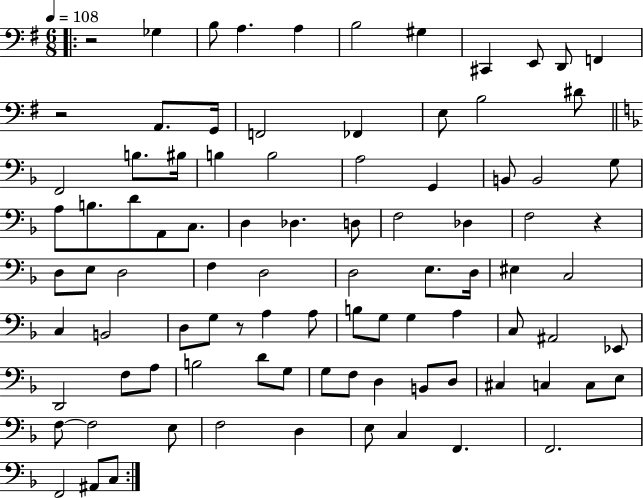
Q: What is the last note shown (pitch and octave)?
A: C3